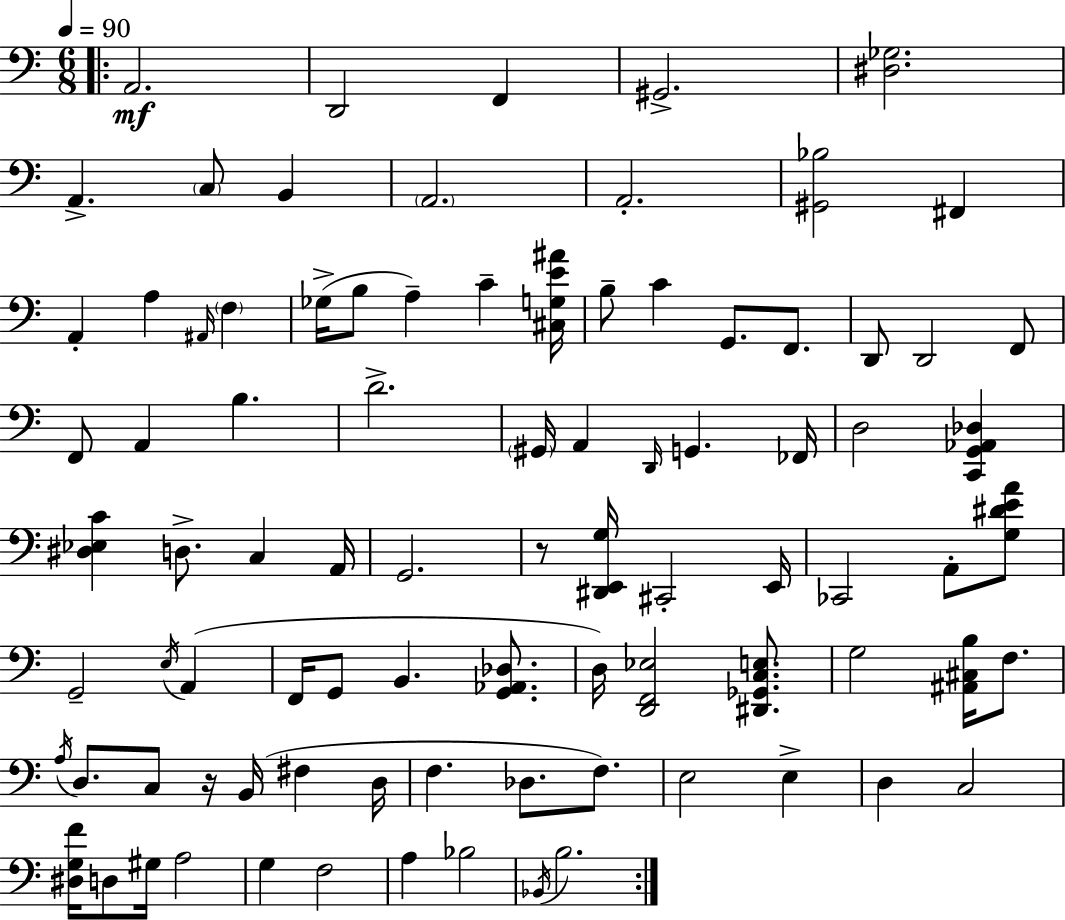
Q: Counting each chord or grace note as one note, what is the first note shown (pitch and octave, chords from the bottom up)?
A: A2